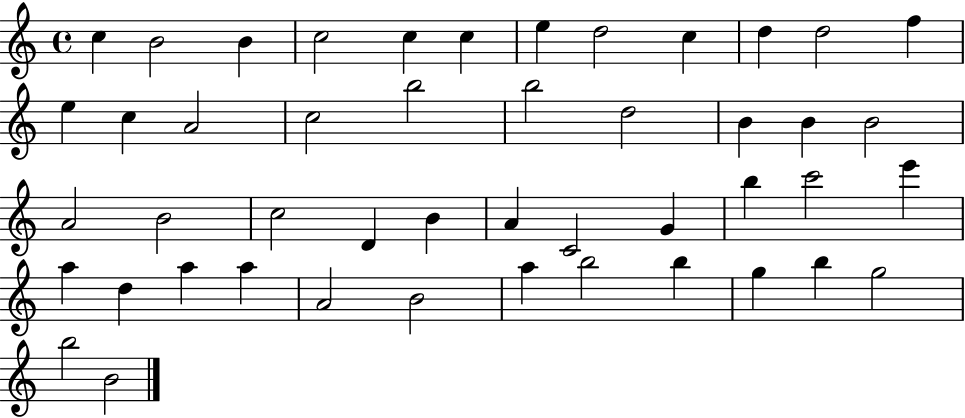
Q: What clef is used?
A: treble